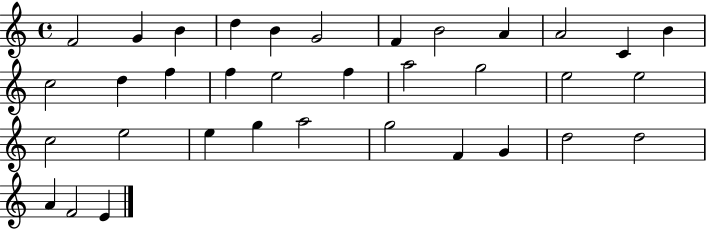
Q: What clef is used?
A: treble